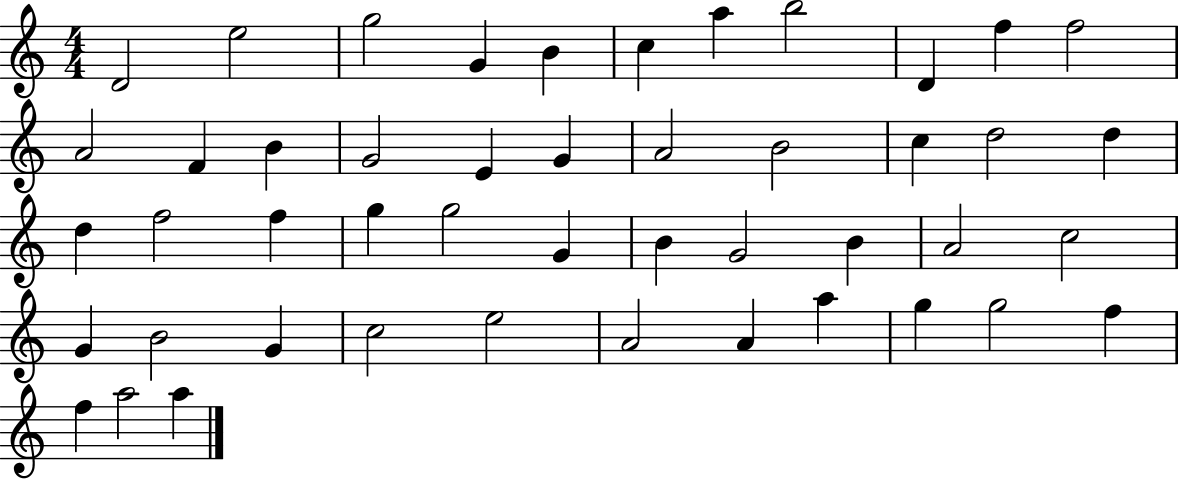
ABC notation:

X:1
T:
M:4/4
L:1/8
K:C
D4 e4 | g4 G2 B2 | c2 a2 b4 | D2 f2 f4 |
A4 F2 B2 | G4 E2 G2 | A4 B4 | c2 d4 d2 |
d2 f4 f2 | g2 g4 G2 | B2 G4 B2 | A4 c4 |
G2 B4 G2 | c4 e4 | A4 A2 a2 | g2 g4 f2 |
f2 a4 a2 |]